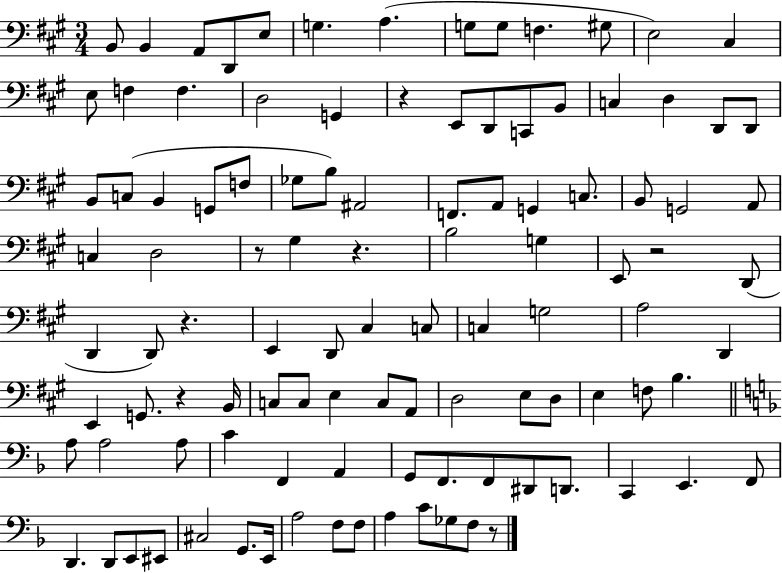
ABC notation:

X:1
T:
M:3/4
L:1/8
K:A clef=bass
B,, B,,2 A,, D,, E, | =G,3 (A,3 | =G, =G, =F,3 ^G, | E,4) C,2 |
E, =F,2 =F,3 | D,4 =G,,2 | z2 E,, D,, =C,, B,, | =C,2 D,2 D,, D,, |
B,, (=C, B,,2 =G,, =F, | _G, B,) ^A,,4 | =F,,3/2 A,, =G,,2 =C,3/2 | B,, =G,,4 A,, |
=C,2 D,4 | z G,2 z3 | B,4 =G,2 | E,, z4 (D,, |
D,,2 D,,) z3 | E,,2 D,, C,2 =C, | =C,2 =G,4 | A,4 D,,2 |
E,,2 =G,,3/2 z2 B,,/2 | =C, =C, E,2 =C, A,, | D,4 E, D, | E,2 =F, B,3 ||
K:Dm clef=bass
A, A,4 A, | C2 F,,2 A,,2 | G,, F,,3/2 F,, ^D,, =D,,3/2 | C,,2 E,,3 F,, |
D,,3 D,, E,, ^E,, | ^C,4 G,,3/2 E,,/2 | A,4 F, F, | A,2 C _G, F, z |]